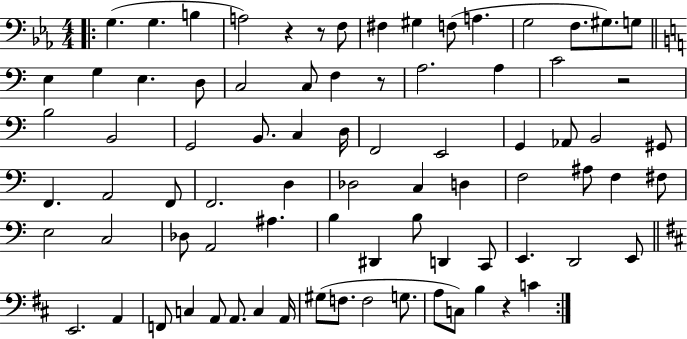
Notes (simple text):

G3/q. G3/q. B3/q A3/h R/q R/e F3/e F#3/q G#3/q F3/e A3/q. G3/h F3/e. G#3/e. G3/e E3/q G3/q E3/q. D3/e C3/h C3/e F3/q R/e A3/h. A3/q C4/h R/h B3/h B2/h G2/h B2/e. C3/q D3/s F2/h E2/h G2/q Ab2/e B2/h G#2/e F2/q. A2/h F2/e F2/h. D3/q Db3/h C3/q D3/q F3/h A#3/e F3/q F#3/e E3/h C3/h Db3/e A2/h A#3/q. B3/q D#2/q B3/e D2/q C2/e E2/q. D2/h E2/e E2/h. A2/q F2/e C3/q A2/e A2/e. C3/q A2/s G#3/e F3/e. F3/h G3/e. A3/e C3/e B3/q R/q C4/q